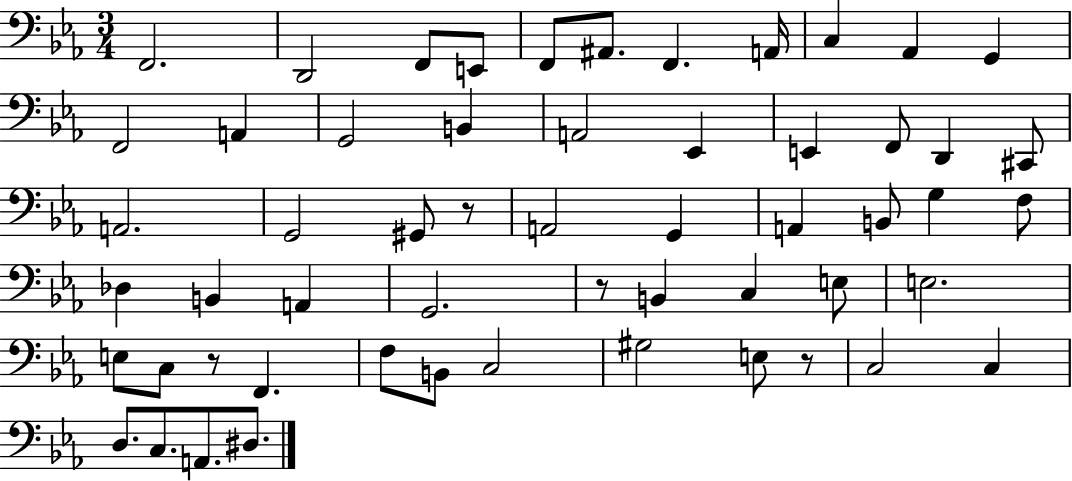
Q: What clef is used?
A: bass